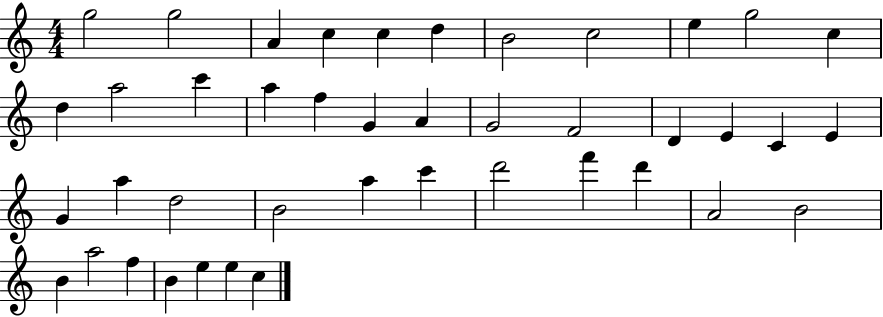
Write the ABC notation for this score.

X:1
T:
M:4/4
L:1/8
K:C
g4 g4 | A2 c2 c2 d2 | B4 c4 | e2 g4 c2 |
d2 a4 c'2 | a2 f2 G2 A2 | G4 F4 | D2 E2 C2 E2 |
G2 a2 d4 | B4 a2 c'2 | d'4 f'2 d'2 | A4 B4 |
B2 a4 f2 | B2 e2 e2 c2 |]